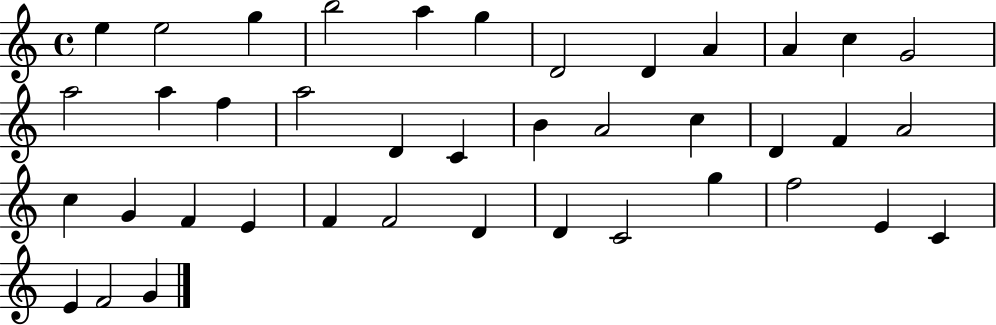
{
  \clef treble
  \time 4/4
  \defaultTimeSignature
  \key c \major
  e''4 e''2 g''4 | b''2 a''4 g''4 | d'2 d'4 a'4 | a'4 c''4 g'2 | \break a''2 a''4 f''4 | a''2 d'4 c'4 | b'4 a'2 c''4 | d'4 f'4 a'2 | \break c''4 g'4 f'4 e'4 | f'4 f'2 d'4 | d'4 c'2 g''4 | f''2 e'4 c'4 | \break e'4 f'2 g'4 | \bar "|."
}